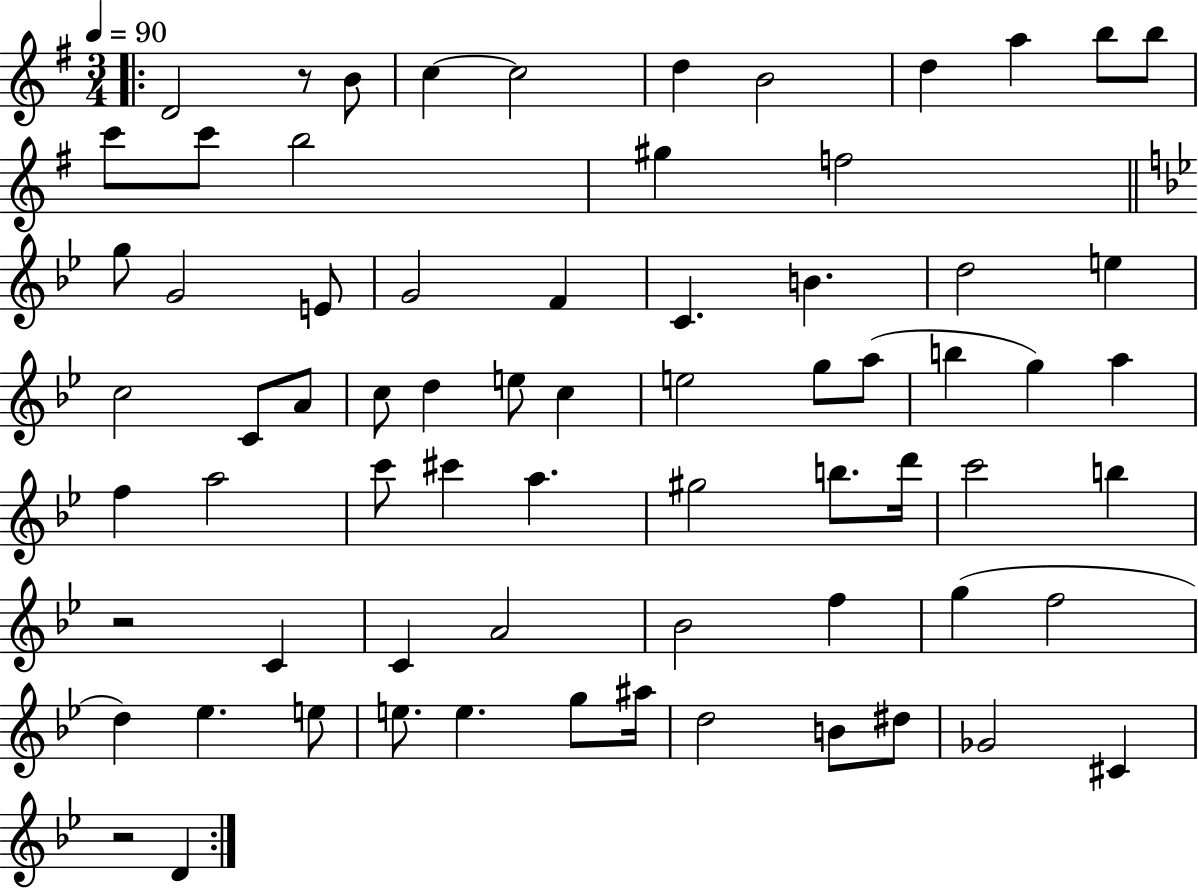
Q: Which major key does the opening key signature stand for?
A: G major